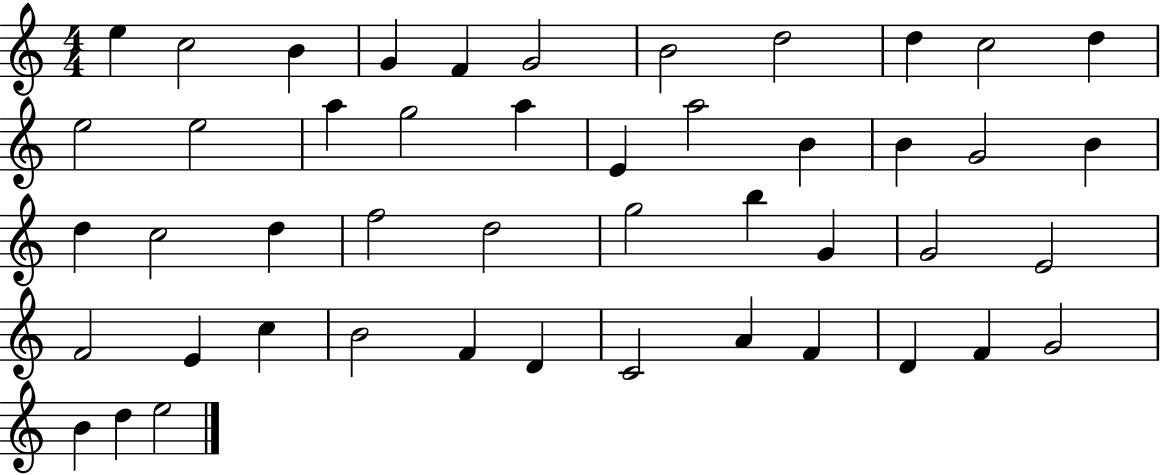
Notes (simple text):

E5/q C5/h B4/q G4/q F4/q G4/h B4/h D5/h D5/q C5/h D5/q E5/h E5/h A5/q G5/h A5/q E4/q A5/h B4/q B4/q G4/h B4/q D5/q C5/h D5/q F5/h D5/h G5/h B5/q G4/q G4/h E4/h F4/h E4/q C5/q B4/h F4/q D4/q C4/h A4/q F4/q D4/q F4/q G4/h B4/q D5/q E5/h